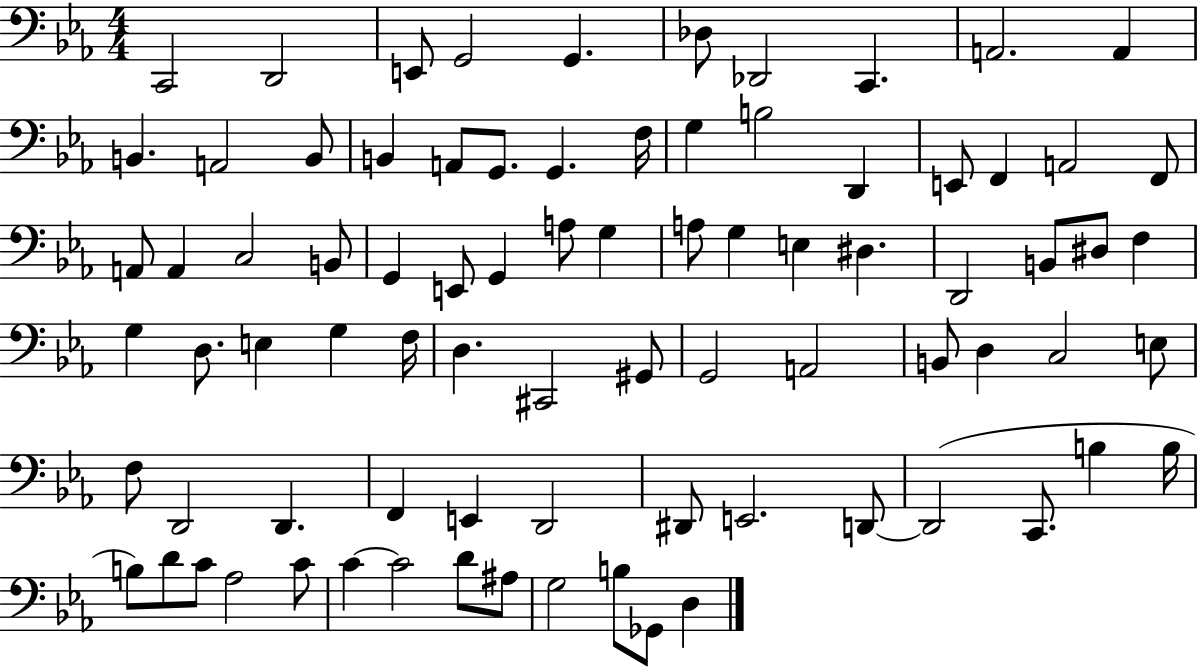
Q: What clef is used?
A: bass